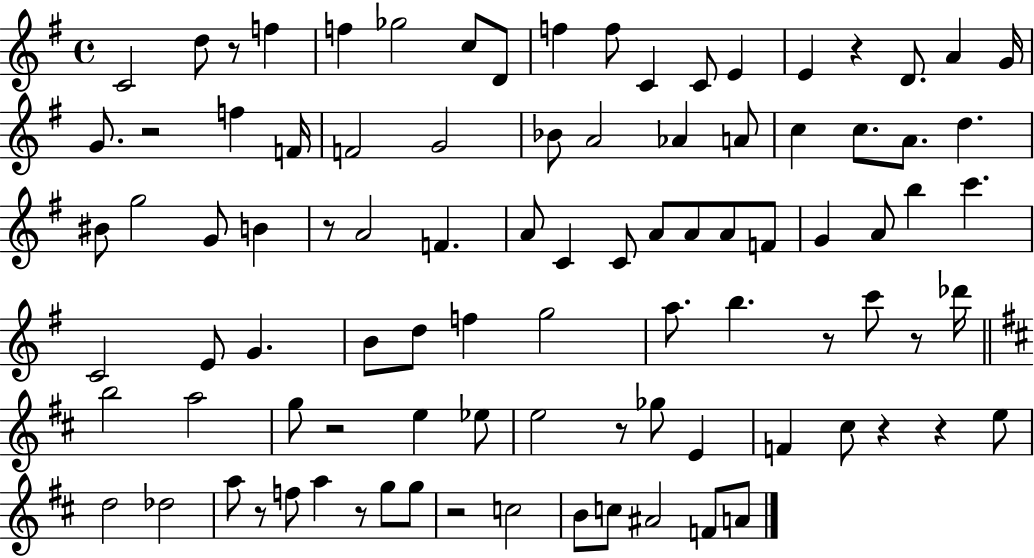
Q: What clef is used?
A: treble